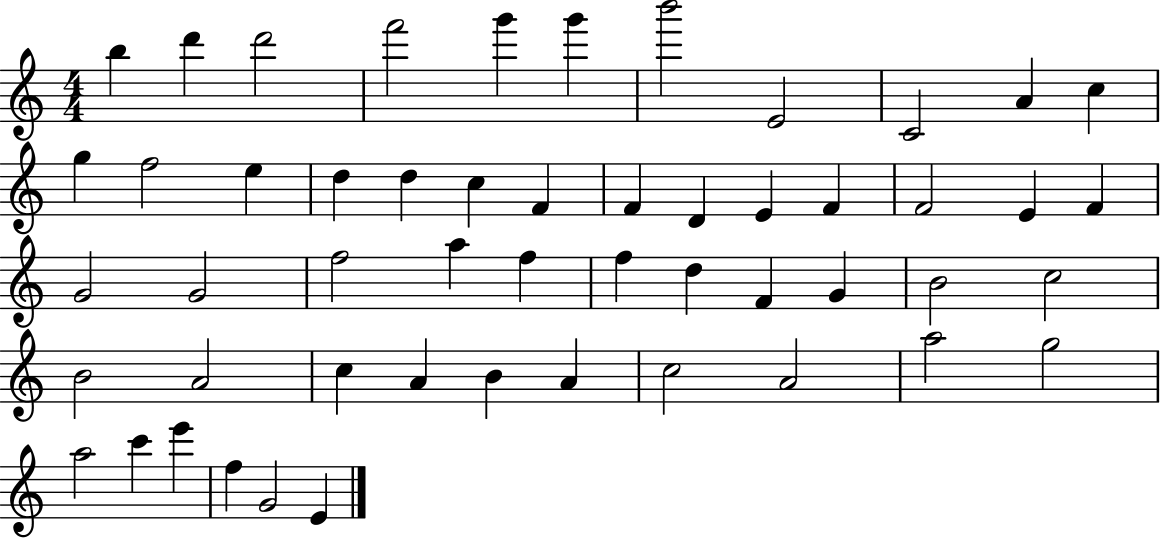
B5/q D6/q D6/h F6/h G6/q G6/q B6/h E4/h C4/h A4/q C5/q G5/q F5/h E5/q D5/q D5/q C5/q F4/q F4/q D4/q E4/q F4/q F4/h E4/q F4/q G4/h G4/h F5/h A5/q F5/q F5/q D5/q F4/q G4/q B4/h C5/h B4/h A4/h C5/q A4/q B4/q A4/q C5/h A4/h A5/h G5/h A5/h C6/q E6/q F5/q G4/h E4/q